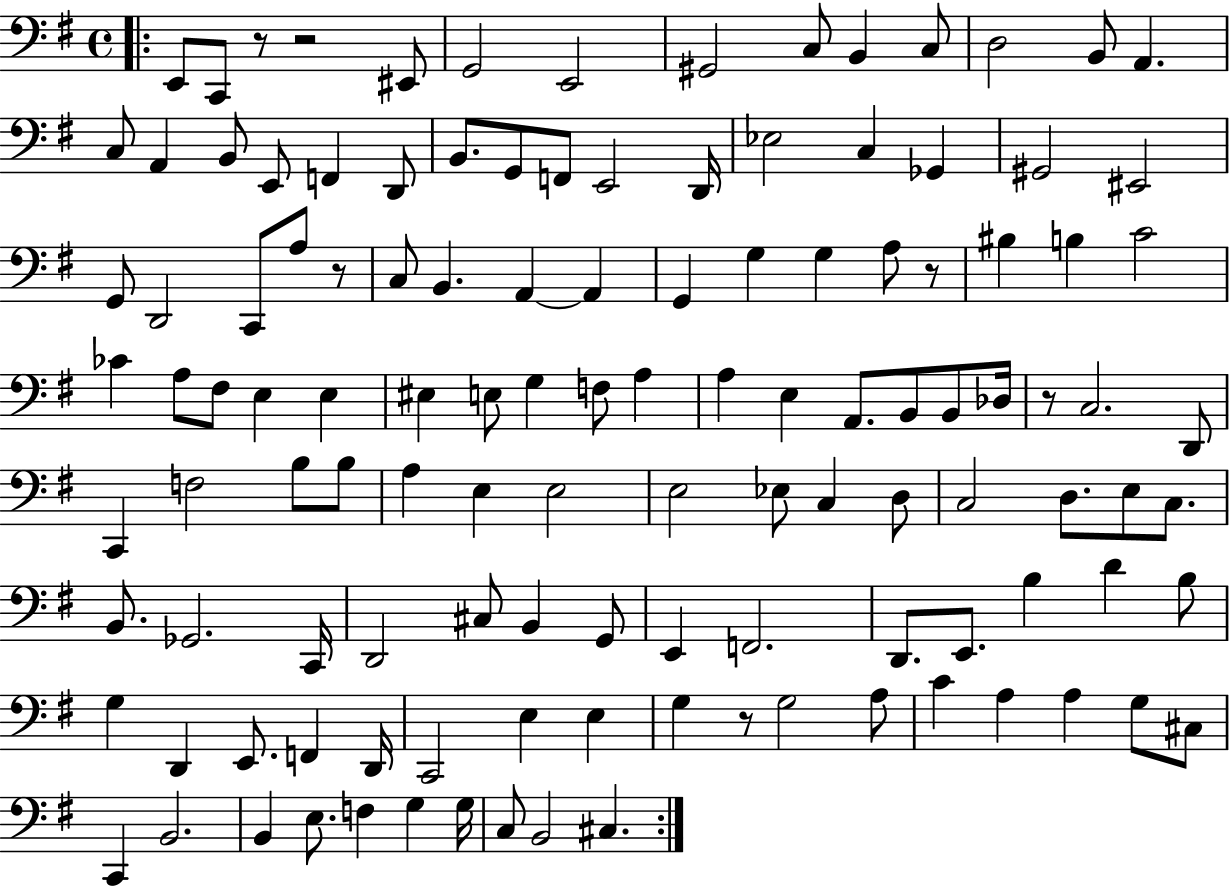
{
  \clef bass
  \time 4/4
  \defaultTimeSignature
  \key g \major
  \repeat volta 2 { \bar ".|:" e,8 c,8 r8 r2 eis,8 | g,2 e,2 | gis,2 c8 b,4 c8 | d2 b,8 a,4. | \break c8 a,4 b,8 e,8 f,4 d,8 | b,8. g,8 f,8 e,2 d,16 | ees2 c4 ges,4 | gis,2 eis,2 | \break g,8 d,2 c,8 a8 r8 | c8 b,4. a,4~ a,4 | g,4 g4 g4 a8 r8 | bis4 b4 c'2 | \break ces'4 a8 fis8 e4 e4 | eis4 e8 g4 f8 a4 | a4 e4 a,8. b,8 b,8 des16 | r8 c2. d,8 | \break c,4 f2 b8 b8 | a4 e4 e2 | e2 ees8 c4 d8 | c2 d8. e8 c8. | \break b,8. ges,2. c,16 | d,2 cis8 b,4 g,8 | e,4 f,2. | d,8. e,8. b4 d'4 b8 | \break g4 d,4 e,8. f,4 d,16 | c,2 e4 e4 | g4 r8 g2 a8 | c'4 a4 a4 g8 cis8 | \break c,4 b,2. | b,4 e8. f4 g4 g16 | c8 b,2 cis4. | }
}